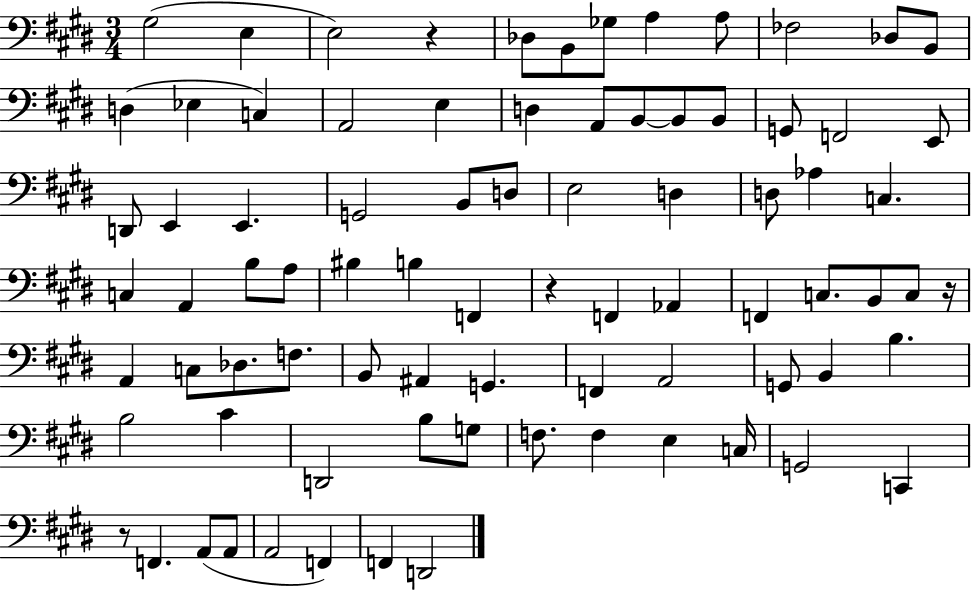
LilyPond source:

{
  \clef bass
  \numericTimeSignature
  \time 3/4
  \key e \major
  gis2( e4 | e2) r4 | des8 b,8 ges8 a4 a8 | fes2 des8 b,8 | \break d4( ees4 c4) | a,2 e4 | d4 a,8 b,8~ b,8 b,8 | g,8 f,2 e,8 | \break d,8 e,4 e,4. | g,2 b,8 d8 | e2 d4 | d8 aes4 c4. | \break c4 a,4 b8 a8 | bis4 b4 f,4 | r4 f,4 aes,4 | f,4 c8. b,8 c8 r16 | \break a,4 c8 des8. f8. | b,8 ais,4 g,4. | f,4 a,2 | g,8 b,4 b4. | \break b2 cis'4 | d,2 b8 g8 | f8. f4 e4 c16 | g,2 c,4 | \break r8 f,4. a,8( a,8 | a,2 f,4) | f,4 d,2 | \bar "|."
}